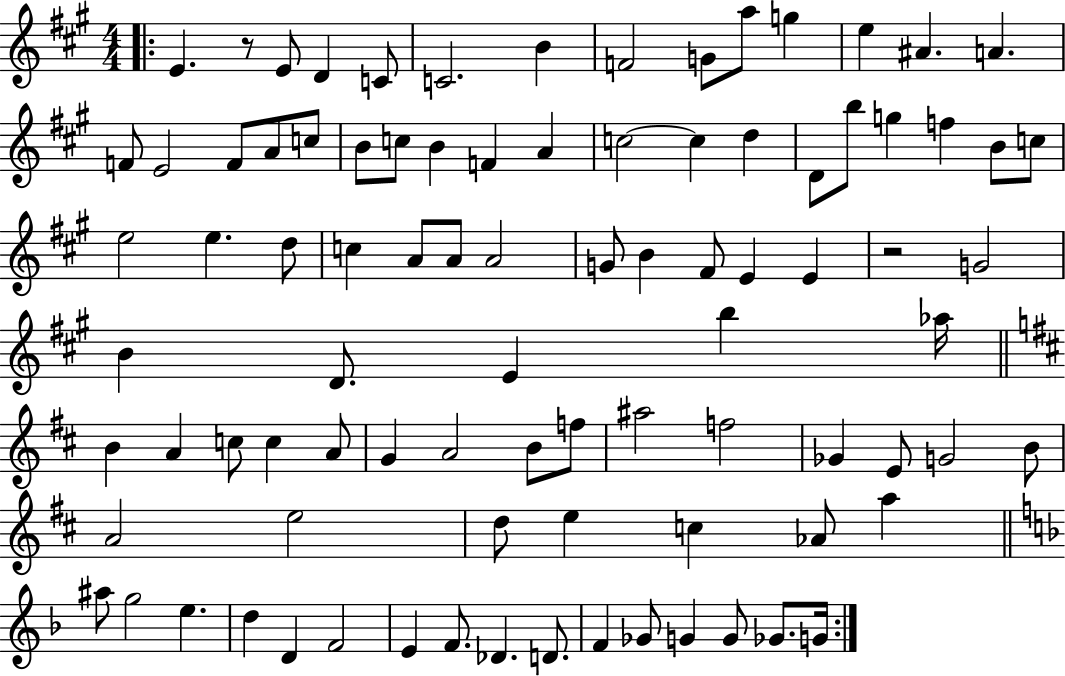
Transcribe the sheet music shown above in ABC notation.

X:1
T:
M:4/4
L:1/8
K:A
|: E3 z E D2 =C | =C6 B2 | =F4 =G a =g2 | e2 ^A3 =A3 |
=F E4 =F A =c | B =c B2 =F2 A2 | =c4- =c2 d2 | D b =g2 =f2 B =c |
e4 e3 d | =c2 A A A4 | =G B2 F E2 E2 | z4 =G4 |
B2 D3/2 E2 b2 _a/2 ||
K:D
B2 A2 =c =c2 A | G2 A4 B =f | ^a4 =f4 | _G2 E =G4 B |
A4 e4 | d e2 =c2 _A =a2 ||
K:Dm
^a g4 e3 | d2 D2 F4 | E2 F3/2 _D3 =D3/2 | F2 _G =G2 =G _G3/2 =G/2 :|